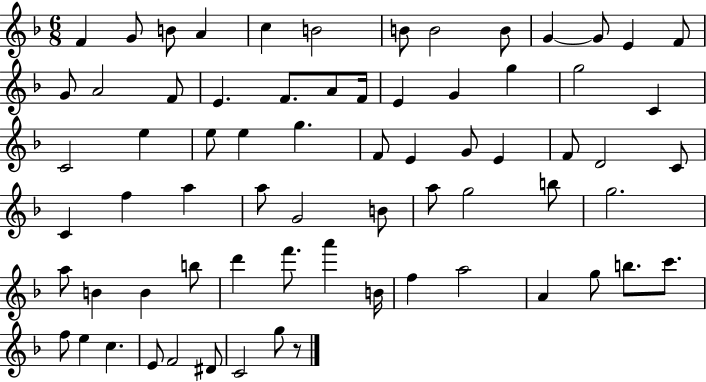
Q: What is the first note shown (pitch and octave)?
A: F4